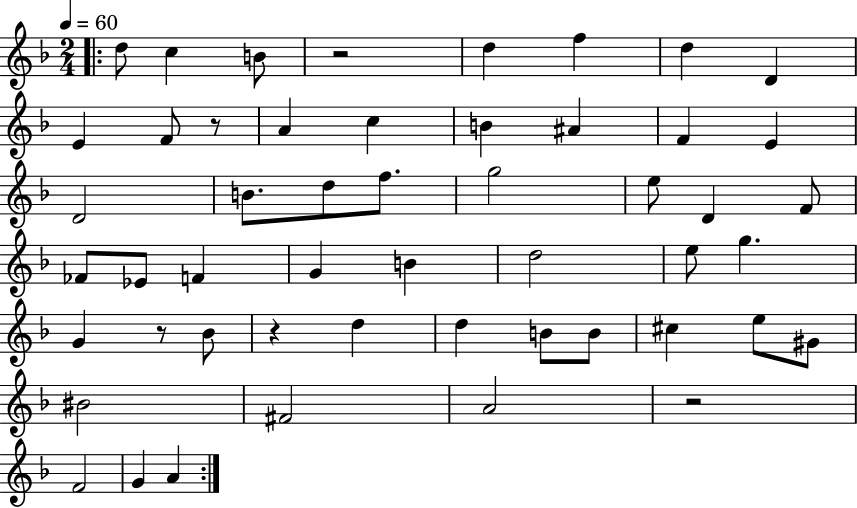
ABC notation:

X:1
T:
M:2/4
L:1/8
Q:1/4=60
K:F
|: d c2 =B | z4 | d2 f2 | d2 D2 |
E2 F z | A2 c2 | =B2 ^A2 | F2 E2 |
D4 | =B3/2 d f3/2 | g4 | e D2 F |
_F _E =F2 | G2 =B2 | d4 | e g3 |
G2 z B | z2 d2 | d2 =B =B | ^c2 e ^G |
^B4 | ^F4 | A4 | z4 |
F4 | G2 A2 :|